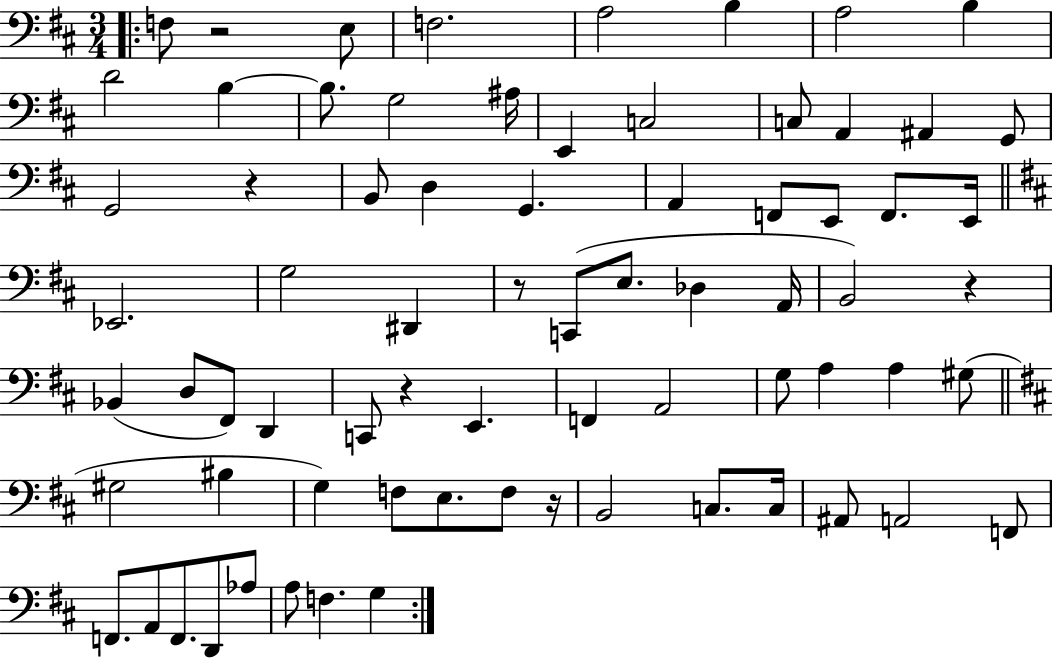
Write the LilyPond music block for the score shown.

{
  \clef bass
  \numericTimeSignature
  \time 3/4
  \key d \major
  \repeat volta 2 { \bar ".|:" f8 r2 e8 | f2. | a2 b4 | a2 b4 | \break d'2 b4~ | b8. g2 ais16 | e,4 c2 | c8 a,4 ais,4 g,8 | \break g,2 r4 | b,8 d4 g,4. | a,4 f,8 e,8 f,8. e,16 | \bar "||" \break \key d \major ees,2. | g2 dis,4 | r8 c,8( e8. des4 a,16 | b,2) r4 | \break bes,4( d8 fis,8) d,4 | c,8 r4 e,4. | f,4 a,2 | g8 a4 a4 gis8( | \break \bar "||" \break \key d \major gis2 bis4 | g4) f8 e8. f8 r16 | b,2 c8. c16 | ais,8 a,2 f,8 | \break f,8. a,8 f,8. d,8 aes8 | a8 f4. g4 | }
}